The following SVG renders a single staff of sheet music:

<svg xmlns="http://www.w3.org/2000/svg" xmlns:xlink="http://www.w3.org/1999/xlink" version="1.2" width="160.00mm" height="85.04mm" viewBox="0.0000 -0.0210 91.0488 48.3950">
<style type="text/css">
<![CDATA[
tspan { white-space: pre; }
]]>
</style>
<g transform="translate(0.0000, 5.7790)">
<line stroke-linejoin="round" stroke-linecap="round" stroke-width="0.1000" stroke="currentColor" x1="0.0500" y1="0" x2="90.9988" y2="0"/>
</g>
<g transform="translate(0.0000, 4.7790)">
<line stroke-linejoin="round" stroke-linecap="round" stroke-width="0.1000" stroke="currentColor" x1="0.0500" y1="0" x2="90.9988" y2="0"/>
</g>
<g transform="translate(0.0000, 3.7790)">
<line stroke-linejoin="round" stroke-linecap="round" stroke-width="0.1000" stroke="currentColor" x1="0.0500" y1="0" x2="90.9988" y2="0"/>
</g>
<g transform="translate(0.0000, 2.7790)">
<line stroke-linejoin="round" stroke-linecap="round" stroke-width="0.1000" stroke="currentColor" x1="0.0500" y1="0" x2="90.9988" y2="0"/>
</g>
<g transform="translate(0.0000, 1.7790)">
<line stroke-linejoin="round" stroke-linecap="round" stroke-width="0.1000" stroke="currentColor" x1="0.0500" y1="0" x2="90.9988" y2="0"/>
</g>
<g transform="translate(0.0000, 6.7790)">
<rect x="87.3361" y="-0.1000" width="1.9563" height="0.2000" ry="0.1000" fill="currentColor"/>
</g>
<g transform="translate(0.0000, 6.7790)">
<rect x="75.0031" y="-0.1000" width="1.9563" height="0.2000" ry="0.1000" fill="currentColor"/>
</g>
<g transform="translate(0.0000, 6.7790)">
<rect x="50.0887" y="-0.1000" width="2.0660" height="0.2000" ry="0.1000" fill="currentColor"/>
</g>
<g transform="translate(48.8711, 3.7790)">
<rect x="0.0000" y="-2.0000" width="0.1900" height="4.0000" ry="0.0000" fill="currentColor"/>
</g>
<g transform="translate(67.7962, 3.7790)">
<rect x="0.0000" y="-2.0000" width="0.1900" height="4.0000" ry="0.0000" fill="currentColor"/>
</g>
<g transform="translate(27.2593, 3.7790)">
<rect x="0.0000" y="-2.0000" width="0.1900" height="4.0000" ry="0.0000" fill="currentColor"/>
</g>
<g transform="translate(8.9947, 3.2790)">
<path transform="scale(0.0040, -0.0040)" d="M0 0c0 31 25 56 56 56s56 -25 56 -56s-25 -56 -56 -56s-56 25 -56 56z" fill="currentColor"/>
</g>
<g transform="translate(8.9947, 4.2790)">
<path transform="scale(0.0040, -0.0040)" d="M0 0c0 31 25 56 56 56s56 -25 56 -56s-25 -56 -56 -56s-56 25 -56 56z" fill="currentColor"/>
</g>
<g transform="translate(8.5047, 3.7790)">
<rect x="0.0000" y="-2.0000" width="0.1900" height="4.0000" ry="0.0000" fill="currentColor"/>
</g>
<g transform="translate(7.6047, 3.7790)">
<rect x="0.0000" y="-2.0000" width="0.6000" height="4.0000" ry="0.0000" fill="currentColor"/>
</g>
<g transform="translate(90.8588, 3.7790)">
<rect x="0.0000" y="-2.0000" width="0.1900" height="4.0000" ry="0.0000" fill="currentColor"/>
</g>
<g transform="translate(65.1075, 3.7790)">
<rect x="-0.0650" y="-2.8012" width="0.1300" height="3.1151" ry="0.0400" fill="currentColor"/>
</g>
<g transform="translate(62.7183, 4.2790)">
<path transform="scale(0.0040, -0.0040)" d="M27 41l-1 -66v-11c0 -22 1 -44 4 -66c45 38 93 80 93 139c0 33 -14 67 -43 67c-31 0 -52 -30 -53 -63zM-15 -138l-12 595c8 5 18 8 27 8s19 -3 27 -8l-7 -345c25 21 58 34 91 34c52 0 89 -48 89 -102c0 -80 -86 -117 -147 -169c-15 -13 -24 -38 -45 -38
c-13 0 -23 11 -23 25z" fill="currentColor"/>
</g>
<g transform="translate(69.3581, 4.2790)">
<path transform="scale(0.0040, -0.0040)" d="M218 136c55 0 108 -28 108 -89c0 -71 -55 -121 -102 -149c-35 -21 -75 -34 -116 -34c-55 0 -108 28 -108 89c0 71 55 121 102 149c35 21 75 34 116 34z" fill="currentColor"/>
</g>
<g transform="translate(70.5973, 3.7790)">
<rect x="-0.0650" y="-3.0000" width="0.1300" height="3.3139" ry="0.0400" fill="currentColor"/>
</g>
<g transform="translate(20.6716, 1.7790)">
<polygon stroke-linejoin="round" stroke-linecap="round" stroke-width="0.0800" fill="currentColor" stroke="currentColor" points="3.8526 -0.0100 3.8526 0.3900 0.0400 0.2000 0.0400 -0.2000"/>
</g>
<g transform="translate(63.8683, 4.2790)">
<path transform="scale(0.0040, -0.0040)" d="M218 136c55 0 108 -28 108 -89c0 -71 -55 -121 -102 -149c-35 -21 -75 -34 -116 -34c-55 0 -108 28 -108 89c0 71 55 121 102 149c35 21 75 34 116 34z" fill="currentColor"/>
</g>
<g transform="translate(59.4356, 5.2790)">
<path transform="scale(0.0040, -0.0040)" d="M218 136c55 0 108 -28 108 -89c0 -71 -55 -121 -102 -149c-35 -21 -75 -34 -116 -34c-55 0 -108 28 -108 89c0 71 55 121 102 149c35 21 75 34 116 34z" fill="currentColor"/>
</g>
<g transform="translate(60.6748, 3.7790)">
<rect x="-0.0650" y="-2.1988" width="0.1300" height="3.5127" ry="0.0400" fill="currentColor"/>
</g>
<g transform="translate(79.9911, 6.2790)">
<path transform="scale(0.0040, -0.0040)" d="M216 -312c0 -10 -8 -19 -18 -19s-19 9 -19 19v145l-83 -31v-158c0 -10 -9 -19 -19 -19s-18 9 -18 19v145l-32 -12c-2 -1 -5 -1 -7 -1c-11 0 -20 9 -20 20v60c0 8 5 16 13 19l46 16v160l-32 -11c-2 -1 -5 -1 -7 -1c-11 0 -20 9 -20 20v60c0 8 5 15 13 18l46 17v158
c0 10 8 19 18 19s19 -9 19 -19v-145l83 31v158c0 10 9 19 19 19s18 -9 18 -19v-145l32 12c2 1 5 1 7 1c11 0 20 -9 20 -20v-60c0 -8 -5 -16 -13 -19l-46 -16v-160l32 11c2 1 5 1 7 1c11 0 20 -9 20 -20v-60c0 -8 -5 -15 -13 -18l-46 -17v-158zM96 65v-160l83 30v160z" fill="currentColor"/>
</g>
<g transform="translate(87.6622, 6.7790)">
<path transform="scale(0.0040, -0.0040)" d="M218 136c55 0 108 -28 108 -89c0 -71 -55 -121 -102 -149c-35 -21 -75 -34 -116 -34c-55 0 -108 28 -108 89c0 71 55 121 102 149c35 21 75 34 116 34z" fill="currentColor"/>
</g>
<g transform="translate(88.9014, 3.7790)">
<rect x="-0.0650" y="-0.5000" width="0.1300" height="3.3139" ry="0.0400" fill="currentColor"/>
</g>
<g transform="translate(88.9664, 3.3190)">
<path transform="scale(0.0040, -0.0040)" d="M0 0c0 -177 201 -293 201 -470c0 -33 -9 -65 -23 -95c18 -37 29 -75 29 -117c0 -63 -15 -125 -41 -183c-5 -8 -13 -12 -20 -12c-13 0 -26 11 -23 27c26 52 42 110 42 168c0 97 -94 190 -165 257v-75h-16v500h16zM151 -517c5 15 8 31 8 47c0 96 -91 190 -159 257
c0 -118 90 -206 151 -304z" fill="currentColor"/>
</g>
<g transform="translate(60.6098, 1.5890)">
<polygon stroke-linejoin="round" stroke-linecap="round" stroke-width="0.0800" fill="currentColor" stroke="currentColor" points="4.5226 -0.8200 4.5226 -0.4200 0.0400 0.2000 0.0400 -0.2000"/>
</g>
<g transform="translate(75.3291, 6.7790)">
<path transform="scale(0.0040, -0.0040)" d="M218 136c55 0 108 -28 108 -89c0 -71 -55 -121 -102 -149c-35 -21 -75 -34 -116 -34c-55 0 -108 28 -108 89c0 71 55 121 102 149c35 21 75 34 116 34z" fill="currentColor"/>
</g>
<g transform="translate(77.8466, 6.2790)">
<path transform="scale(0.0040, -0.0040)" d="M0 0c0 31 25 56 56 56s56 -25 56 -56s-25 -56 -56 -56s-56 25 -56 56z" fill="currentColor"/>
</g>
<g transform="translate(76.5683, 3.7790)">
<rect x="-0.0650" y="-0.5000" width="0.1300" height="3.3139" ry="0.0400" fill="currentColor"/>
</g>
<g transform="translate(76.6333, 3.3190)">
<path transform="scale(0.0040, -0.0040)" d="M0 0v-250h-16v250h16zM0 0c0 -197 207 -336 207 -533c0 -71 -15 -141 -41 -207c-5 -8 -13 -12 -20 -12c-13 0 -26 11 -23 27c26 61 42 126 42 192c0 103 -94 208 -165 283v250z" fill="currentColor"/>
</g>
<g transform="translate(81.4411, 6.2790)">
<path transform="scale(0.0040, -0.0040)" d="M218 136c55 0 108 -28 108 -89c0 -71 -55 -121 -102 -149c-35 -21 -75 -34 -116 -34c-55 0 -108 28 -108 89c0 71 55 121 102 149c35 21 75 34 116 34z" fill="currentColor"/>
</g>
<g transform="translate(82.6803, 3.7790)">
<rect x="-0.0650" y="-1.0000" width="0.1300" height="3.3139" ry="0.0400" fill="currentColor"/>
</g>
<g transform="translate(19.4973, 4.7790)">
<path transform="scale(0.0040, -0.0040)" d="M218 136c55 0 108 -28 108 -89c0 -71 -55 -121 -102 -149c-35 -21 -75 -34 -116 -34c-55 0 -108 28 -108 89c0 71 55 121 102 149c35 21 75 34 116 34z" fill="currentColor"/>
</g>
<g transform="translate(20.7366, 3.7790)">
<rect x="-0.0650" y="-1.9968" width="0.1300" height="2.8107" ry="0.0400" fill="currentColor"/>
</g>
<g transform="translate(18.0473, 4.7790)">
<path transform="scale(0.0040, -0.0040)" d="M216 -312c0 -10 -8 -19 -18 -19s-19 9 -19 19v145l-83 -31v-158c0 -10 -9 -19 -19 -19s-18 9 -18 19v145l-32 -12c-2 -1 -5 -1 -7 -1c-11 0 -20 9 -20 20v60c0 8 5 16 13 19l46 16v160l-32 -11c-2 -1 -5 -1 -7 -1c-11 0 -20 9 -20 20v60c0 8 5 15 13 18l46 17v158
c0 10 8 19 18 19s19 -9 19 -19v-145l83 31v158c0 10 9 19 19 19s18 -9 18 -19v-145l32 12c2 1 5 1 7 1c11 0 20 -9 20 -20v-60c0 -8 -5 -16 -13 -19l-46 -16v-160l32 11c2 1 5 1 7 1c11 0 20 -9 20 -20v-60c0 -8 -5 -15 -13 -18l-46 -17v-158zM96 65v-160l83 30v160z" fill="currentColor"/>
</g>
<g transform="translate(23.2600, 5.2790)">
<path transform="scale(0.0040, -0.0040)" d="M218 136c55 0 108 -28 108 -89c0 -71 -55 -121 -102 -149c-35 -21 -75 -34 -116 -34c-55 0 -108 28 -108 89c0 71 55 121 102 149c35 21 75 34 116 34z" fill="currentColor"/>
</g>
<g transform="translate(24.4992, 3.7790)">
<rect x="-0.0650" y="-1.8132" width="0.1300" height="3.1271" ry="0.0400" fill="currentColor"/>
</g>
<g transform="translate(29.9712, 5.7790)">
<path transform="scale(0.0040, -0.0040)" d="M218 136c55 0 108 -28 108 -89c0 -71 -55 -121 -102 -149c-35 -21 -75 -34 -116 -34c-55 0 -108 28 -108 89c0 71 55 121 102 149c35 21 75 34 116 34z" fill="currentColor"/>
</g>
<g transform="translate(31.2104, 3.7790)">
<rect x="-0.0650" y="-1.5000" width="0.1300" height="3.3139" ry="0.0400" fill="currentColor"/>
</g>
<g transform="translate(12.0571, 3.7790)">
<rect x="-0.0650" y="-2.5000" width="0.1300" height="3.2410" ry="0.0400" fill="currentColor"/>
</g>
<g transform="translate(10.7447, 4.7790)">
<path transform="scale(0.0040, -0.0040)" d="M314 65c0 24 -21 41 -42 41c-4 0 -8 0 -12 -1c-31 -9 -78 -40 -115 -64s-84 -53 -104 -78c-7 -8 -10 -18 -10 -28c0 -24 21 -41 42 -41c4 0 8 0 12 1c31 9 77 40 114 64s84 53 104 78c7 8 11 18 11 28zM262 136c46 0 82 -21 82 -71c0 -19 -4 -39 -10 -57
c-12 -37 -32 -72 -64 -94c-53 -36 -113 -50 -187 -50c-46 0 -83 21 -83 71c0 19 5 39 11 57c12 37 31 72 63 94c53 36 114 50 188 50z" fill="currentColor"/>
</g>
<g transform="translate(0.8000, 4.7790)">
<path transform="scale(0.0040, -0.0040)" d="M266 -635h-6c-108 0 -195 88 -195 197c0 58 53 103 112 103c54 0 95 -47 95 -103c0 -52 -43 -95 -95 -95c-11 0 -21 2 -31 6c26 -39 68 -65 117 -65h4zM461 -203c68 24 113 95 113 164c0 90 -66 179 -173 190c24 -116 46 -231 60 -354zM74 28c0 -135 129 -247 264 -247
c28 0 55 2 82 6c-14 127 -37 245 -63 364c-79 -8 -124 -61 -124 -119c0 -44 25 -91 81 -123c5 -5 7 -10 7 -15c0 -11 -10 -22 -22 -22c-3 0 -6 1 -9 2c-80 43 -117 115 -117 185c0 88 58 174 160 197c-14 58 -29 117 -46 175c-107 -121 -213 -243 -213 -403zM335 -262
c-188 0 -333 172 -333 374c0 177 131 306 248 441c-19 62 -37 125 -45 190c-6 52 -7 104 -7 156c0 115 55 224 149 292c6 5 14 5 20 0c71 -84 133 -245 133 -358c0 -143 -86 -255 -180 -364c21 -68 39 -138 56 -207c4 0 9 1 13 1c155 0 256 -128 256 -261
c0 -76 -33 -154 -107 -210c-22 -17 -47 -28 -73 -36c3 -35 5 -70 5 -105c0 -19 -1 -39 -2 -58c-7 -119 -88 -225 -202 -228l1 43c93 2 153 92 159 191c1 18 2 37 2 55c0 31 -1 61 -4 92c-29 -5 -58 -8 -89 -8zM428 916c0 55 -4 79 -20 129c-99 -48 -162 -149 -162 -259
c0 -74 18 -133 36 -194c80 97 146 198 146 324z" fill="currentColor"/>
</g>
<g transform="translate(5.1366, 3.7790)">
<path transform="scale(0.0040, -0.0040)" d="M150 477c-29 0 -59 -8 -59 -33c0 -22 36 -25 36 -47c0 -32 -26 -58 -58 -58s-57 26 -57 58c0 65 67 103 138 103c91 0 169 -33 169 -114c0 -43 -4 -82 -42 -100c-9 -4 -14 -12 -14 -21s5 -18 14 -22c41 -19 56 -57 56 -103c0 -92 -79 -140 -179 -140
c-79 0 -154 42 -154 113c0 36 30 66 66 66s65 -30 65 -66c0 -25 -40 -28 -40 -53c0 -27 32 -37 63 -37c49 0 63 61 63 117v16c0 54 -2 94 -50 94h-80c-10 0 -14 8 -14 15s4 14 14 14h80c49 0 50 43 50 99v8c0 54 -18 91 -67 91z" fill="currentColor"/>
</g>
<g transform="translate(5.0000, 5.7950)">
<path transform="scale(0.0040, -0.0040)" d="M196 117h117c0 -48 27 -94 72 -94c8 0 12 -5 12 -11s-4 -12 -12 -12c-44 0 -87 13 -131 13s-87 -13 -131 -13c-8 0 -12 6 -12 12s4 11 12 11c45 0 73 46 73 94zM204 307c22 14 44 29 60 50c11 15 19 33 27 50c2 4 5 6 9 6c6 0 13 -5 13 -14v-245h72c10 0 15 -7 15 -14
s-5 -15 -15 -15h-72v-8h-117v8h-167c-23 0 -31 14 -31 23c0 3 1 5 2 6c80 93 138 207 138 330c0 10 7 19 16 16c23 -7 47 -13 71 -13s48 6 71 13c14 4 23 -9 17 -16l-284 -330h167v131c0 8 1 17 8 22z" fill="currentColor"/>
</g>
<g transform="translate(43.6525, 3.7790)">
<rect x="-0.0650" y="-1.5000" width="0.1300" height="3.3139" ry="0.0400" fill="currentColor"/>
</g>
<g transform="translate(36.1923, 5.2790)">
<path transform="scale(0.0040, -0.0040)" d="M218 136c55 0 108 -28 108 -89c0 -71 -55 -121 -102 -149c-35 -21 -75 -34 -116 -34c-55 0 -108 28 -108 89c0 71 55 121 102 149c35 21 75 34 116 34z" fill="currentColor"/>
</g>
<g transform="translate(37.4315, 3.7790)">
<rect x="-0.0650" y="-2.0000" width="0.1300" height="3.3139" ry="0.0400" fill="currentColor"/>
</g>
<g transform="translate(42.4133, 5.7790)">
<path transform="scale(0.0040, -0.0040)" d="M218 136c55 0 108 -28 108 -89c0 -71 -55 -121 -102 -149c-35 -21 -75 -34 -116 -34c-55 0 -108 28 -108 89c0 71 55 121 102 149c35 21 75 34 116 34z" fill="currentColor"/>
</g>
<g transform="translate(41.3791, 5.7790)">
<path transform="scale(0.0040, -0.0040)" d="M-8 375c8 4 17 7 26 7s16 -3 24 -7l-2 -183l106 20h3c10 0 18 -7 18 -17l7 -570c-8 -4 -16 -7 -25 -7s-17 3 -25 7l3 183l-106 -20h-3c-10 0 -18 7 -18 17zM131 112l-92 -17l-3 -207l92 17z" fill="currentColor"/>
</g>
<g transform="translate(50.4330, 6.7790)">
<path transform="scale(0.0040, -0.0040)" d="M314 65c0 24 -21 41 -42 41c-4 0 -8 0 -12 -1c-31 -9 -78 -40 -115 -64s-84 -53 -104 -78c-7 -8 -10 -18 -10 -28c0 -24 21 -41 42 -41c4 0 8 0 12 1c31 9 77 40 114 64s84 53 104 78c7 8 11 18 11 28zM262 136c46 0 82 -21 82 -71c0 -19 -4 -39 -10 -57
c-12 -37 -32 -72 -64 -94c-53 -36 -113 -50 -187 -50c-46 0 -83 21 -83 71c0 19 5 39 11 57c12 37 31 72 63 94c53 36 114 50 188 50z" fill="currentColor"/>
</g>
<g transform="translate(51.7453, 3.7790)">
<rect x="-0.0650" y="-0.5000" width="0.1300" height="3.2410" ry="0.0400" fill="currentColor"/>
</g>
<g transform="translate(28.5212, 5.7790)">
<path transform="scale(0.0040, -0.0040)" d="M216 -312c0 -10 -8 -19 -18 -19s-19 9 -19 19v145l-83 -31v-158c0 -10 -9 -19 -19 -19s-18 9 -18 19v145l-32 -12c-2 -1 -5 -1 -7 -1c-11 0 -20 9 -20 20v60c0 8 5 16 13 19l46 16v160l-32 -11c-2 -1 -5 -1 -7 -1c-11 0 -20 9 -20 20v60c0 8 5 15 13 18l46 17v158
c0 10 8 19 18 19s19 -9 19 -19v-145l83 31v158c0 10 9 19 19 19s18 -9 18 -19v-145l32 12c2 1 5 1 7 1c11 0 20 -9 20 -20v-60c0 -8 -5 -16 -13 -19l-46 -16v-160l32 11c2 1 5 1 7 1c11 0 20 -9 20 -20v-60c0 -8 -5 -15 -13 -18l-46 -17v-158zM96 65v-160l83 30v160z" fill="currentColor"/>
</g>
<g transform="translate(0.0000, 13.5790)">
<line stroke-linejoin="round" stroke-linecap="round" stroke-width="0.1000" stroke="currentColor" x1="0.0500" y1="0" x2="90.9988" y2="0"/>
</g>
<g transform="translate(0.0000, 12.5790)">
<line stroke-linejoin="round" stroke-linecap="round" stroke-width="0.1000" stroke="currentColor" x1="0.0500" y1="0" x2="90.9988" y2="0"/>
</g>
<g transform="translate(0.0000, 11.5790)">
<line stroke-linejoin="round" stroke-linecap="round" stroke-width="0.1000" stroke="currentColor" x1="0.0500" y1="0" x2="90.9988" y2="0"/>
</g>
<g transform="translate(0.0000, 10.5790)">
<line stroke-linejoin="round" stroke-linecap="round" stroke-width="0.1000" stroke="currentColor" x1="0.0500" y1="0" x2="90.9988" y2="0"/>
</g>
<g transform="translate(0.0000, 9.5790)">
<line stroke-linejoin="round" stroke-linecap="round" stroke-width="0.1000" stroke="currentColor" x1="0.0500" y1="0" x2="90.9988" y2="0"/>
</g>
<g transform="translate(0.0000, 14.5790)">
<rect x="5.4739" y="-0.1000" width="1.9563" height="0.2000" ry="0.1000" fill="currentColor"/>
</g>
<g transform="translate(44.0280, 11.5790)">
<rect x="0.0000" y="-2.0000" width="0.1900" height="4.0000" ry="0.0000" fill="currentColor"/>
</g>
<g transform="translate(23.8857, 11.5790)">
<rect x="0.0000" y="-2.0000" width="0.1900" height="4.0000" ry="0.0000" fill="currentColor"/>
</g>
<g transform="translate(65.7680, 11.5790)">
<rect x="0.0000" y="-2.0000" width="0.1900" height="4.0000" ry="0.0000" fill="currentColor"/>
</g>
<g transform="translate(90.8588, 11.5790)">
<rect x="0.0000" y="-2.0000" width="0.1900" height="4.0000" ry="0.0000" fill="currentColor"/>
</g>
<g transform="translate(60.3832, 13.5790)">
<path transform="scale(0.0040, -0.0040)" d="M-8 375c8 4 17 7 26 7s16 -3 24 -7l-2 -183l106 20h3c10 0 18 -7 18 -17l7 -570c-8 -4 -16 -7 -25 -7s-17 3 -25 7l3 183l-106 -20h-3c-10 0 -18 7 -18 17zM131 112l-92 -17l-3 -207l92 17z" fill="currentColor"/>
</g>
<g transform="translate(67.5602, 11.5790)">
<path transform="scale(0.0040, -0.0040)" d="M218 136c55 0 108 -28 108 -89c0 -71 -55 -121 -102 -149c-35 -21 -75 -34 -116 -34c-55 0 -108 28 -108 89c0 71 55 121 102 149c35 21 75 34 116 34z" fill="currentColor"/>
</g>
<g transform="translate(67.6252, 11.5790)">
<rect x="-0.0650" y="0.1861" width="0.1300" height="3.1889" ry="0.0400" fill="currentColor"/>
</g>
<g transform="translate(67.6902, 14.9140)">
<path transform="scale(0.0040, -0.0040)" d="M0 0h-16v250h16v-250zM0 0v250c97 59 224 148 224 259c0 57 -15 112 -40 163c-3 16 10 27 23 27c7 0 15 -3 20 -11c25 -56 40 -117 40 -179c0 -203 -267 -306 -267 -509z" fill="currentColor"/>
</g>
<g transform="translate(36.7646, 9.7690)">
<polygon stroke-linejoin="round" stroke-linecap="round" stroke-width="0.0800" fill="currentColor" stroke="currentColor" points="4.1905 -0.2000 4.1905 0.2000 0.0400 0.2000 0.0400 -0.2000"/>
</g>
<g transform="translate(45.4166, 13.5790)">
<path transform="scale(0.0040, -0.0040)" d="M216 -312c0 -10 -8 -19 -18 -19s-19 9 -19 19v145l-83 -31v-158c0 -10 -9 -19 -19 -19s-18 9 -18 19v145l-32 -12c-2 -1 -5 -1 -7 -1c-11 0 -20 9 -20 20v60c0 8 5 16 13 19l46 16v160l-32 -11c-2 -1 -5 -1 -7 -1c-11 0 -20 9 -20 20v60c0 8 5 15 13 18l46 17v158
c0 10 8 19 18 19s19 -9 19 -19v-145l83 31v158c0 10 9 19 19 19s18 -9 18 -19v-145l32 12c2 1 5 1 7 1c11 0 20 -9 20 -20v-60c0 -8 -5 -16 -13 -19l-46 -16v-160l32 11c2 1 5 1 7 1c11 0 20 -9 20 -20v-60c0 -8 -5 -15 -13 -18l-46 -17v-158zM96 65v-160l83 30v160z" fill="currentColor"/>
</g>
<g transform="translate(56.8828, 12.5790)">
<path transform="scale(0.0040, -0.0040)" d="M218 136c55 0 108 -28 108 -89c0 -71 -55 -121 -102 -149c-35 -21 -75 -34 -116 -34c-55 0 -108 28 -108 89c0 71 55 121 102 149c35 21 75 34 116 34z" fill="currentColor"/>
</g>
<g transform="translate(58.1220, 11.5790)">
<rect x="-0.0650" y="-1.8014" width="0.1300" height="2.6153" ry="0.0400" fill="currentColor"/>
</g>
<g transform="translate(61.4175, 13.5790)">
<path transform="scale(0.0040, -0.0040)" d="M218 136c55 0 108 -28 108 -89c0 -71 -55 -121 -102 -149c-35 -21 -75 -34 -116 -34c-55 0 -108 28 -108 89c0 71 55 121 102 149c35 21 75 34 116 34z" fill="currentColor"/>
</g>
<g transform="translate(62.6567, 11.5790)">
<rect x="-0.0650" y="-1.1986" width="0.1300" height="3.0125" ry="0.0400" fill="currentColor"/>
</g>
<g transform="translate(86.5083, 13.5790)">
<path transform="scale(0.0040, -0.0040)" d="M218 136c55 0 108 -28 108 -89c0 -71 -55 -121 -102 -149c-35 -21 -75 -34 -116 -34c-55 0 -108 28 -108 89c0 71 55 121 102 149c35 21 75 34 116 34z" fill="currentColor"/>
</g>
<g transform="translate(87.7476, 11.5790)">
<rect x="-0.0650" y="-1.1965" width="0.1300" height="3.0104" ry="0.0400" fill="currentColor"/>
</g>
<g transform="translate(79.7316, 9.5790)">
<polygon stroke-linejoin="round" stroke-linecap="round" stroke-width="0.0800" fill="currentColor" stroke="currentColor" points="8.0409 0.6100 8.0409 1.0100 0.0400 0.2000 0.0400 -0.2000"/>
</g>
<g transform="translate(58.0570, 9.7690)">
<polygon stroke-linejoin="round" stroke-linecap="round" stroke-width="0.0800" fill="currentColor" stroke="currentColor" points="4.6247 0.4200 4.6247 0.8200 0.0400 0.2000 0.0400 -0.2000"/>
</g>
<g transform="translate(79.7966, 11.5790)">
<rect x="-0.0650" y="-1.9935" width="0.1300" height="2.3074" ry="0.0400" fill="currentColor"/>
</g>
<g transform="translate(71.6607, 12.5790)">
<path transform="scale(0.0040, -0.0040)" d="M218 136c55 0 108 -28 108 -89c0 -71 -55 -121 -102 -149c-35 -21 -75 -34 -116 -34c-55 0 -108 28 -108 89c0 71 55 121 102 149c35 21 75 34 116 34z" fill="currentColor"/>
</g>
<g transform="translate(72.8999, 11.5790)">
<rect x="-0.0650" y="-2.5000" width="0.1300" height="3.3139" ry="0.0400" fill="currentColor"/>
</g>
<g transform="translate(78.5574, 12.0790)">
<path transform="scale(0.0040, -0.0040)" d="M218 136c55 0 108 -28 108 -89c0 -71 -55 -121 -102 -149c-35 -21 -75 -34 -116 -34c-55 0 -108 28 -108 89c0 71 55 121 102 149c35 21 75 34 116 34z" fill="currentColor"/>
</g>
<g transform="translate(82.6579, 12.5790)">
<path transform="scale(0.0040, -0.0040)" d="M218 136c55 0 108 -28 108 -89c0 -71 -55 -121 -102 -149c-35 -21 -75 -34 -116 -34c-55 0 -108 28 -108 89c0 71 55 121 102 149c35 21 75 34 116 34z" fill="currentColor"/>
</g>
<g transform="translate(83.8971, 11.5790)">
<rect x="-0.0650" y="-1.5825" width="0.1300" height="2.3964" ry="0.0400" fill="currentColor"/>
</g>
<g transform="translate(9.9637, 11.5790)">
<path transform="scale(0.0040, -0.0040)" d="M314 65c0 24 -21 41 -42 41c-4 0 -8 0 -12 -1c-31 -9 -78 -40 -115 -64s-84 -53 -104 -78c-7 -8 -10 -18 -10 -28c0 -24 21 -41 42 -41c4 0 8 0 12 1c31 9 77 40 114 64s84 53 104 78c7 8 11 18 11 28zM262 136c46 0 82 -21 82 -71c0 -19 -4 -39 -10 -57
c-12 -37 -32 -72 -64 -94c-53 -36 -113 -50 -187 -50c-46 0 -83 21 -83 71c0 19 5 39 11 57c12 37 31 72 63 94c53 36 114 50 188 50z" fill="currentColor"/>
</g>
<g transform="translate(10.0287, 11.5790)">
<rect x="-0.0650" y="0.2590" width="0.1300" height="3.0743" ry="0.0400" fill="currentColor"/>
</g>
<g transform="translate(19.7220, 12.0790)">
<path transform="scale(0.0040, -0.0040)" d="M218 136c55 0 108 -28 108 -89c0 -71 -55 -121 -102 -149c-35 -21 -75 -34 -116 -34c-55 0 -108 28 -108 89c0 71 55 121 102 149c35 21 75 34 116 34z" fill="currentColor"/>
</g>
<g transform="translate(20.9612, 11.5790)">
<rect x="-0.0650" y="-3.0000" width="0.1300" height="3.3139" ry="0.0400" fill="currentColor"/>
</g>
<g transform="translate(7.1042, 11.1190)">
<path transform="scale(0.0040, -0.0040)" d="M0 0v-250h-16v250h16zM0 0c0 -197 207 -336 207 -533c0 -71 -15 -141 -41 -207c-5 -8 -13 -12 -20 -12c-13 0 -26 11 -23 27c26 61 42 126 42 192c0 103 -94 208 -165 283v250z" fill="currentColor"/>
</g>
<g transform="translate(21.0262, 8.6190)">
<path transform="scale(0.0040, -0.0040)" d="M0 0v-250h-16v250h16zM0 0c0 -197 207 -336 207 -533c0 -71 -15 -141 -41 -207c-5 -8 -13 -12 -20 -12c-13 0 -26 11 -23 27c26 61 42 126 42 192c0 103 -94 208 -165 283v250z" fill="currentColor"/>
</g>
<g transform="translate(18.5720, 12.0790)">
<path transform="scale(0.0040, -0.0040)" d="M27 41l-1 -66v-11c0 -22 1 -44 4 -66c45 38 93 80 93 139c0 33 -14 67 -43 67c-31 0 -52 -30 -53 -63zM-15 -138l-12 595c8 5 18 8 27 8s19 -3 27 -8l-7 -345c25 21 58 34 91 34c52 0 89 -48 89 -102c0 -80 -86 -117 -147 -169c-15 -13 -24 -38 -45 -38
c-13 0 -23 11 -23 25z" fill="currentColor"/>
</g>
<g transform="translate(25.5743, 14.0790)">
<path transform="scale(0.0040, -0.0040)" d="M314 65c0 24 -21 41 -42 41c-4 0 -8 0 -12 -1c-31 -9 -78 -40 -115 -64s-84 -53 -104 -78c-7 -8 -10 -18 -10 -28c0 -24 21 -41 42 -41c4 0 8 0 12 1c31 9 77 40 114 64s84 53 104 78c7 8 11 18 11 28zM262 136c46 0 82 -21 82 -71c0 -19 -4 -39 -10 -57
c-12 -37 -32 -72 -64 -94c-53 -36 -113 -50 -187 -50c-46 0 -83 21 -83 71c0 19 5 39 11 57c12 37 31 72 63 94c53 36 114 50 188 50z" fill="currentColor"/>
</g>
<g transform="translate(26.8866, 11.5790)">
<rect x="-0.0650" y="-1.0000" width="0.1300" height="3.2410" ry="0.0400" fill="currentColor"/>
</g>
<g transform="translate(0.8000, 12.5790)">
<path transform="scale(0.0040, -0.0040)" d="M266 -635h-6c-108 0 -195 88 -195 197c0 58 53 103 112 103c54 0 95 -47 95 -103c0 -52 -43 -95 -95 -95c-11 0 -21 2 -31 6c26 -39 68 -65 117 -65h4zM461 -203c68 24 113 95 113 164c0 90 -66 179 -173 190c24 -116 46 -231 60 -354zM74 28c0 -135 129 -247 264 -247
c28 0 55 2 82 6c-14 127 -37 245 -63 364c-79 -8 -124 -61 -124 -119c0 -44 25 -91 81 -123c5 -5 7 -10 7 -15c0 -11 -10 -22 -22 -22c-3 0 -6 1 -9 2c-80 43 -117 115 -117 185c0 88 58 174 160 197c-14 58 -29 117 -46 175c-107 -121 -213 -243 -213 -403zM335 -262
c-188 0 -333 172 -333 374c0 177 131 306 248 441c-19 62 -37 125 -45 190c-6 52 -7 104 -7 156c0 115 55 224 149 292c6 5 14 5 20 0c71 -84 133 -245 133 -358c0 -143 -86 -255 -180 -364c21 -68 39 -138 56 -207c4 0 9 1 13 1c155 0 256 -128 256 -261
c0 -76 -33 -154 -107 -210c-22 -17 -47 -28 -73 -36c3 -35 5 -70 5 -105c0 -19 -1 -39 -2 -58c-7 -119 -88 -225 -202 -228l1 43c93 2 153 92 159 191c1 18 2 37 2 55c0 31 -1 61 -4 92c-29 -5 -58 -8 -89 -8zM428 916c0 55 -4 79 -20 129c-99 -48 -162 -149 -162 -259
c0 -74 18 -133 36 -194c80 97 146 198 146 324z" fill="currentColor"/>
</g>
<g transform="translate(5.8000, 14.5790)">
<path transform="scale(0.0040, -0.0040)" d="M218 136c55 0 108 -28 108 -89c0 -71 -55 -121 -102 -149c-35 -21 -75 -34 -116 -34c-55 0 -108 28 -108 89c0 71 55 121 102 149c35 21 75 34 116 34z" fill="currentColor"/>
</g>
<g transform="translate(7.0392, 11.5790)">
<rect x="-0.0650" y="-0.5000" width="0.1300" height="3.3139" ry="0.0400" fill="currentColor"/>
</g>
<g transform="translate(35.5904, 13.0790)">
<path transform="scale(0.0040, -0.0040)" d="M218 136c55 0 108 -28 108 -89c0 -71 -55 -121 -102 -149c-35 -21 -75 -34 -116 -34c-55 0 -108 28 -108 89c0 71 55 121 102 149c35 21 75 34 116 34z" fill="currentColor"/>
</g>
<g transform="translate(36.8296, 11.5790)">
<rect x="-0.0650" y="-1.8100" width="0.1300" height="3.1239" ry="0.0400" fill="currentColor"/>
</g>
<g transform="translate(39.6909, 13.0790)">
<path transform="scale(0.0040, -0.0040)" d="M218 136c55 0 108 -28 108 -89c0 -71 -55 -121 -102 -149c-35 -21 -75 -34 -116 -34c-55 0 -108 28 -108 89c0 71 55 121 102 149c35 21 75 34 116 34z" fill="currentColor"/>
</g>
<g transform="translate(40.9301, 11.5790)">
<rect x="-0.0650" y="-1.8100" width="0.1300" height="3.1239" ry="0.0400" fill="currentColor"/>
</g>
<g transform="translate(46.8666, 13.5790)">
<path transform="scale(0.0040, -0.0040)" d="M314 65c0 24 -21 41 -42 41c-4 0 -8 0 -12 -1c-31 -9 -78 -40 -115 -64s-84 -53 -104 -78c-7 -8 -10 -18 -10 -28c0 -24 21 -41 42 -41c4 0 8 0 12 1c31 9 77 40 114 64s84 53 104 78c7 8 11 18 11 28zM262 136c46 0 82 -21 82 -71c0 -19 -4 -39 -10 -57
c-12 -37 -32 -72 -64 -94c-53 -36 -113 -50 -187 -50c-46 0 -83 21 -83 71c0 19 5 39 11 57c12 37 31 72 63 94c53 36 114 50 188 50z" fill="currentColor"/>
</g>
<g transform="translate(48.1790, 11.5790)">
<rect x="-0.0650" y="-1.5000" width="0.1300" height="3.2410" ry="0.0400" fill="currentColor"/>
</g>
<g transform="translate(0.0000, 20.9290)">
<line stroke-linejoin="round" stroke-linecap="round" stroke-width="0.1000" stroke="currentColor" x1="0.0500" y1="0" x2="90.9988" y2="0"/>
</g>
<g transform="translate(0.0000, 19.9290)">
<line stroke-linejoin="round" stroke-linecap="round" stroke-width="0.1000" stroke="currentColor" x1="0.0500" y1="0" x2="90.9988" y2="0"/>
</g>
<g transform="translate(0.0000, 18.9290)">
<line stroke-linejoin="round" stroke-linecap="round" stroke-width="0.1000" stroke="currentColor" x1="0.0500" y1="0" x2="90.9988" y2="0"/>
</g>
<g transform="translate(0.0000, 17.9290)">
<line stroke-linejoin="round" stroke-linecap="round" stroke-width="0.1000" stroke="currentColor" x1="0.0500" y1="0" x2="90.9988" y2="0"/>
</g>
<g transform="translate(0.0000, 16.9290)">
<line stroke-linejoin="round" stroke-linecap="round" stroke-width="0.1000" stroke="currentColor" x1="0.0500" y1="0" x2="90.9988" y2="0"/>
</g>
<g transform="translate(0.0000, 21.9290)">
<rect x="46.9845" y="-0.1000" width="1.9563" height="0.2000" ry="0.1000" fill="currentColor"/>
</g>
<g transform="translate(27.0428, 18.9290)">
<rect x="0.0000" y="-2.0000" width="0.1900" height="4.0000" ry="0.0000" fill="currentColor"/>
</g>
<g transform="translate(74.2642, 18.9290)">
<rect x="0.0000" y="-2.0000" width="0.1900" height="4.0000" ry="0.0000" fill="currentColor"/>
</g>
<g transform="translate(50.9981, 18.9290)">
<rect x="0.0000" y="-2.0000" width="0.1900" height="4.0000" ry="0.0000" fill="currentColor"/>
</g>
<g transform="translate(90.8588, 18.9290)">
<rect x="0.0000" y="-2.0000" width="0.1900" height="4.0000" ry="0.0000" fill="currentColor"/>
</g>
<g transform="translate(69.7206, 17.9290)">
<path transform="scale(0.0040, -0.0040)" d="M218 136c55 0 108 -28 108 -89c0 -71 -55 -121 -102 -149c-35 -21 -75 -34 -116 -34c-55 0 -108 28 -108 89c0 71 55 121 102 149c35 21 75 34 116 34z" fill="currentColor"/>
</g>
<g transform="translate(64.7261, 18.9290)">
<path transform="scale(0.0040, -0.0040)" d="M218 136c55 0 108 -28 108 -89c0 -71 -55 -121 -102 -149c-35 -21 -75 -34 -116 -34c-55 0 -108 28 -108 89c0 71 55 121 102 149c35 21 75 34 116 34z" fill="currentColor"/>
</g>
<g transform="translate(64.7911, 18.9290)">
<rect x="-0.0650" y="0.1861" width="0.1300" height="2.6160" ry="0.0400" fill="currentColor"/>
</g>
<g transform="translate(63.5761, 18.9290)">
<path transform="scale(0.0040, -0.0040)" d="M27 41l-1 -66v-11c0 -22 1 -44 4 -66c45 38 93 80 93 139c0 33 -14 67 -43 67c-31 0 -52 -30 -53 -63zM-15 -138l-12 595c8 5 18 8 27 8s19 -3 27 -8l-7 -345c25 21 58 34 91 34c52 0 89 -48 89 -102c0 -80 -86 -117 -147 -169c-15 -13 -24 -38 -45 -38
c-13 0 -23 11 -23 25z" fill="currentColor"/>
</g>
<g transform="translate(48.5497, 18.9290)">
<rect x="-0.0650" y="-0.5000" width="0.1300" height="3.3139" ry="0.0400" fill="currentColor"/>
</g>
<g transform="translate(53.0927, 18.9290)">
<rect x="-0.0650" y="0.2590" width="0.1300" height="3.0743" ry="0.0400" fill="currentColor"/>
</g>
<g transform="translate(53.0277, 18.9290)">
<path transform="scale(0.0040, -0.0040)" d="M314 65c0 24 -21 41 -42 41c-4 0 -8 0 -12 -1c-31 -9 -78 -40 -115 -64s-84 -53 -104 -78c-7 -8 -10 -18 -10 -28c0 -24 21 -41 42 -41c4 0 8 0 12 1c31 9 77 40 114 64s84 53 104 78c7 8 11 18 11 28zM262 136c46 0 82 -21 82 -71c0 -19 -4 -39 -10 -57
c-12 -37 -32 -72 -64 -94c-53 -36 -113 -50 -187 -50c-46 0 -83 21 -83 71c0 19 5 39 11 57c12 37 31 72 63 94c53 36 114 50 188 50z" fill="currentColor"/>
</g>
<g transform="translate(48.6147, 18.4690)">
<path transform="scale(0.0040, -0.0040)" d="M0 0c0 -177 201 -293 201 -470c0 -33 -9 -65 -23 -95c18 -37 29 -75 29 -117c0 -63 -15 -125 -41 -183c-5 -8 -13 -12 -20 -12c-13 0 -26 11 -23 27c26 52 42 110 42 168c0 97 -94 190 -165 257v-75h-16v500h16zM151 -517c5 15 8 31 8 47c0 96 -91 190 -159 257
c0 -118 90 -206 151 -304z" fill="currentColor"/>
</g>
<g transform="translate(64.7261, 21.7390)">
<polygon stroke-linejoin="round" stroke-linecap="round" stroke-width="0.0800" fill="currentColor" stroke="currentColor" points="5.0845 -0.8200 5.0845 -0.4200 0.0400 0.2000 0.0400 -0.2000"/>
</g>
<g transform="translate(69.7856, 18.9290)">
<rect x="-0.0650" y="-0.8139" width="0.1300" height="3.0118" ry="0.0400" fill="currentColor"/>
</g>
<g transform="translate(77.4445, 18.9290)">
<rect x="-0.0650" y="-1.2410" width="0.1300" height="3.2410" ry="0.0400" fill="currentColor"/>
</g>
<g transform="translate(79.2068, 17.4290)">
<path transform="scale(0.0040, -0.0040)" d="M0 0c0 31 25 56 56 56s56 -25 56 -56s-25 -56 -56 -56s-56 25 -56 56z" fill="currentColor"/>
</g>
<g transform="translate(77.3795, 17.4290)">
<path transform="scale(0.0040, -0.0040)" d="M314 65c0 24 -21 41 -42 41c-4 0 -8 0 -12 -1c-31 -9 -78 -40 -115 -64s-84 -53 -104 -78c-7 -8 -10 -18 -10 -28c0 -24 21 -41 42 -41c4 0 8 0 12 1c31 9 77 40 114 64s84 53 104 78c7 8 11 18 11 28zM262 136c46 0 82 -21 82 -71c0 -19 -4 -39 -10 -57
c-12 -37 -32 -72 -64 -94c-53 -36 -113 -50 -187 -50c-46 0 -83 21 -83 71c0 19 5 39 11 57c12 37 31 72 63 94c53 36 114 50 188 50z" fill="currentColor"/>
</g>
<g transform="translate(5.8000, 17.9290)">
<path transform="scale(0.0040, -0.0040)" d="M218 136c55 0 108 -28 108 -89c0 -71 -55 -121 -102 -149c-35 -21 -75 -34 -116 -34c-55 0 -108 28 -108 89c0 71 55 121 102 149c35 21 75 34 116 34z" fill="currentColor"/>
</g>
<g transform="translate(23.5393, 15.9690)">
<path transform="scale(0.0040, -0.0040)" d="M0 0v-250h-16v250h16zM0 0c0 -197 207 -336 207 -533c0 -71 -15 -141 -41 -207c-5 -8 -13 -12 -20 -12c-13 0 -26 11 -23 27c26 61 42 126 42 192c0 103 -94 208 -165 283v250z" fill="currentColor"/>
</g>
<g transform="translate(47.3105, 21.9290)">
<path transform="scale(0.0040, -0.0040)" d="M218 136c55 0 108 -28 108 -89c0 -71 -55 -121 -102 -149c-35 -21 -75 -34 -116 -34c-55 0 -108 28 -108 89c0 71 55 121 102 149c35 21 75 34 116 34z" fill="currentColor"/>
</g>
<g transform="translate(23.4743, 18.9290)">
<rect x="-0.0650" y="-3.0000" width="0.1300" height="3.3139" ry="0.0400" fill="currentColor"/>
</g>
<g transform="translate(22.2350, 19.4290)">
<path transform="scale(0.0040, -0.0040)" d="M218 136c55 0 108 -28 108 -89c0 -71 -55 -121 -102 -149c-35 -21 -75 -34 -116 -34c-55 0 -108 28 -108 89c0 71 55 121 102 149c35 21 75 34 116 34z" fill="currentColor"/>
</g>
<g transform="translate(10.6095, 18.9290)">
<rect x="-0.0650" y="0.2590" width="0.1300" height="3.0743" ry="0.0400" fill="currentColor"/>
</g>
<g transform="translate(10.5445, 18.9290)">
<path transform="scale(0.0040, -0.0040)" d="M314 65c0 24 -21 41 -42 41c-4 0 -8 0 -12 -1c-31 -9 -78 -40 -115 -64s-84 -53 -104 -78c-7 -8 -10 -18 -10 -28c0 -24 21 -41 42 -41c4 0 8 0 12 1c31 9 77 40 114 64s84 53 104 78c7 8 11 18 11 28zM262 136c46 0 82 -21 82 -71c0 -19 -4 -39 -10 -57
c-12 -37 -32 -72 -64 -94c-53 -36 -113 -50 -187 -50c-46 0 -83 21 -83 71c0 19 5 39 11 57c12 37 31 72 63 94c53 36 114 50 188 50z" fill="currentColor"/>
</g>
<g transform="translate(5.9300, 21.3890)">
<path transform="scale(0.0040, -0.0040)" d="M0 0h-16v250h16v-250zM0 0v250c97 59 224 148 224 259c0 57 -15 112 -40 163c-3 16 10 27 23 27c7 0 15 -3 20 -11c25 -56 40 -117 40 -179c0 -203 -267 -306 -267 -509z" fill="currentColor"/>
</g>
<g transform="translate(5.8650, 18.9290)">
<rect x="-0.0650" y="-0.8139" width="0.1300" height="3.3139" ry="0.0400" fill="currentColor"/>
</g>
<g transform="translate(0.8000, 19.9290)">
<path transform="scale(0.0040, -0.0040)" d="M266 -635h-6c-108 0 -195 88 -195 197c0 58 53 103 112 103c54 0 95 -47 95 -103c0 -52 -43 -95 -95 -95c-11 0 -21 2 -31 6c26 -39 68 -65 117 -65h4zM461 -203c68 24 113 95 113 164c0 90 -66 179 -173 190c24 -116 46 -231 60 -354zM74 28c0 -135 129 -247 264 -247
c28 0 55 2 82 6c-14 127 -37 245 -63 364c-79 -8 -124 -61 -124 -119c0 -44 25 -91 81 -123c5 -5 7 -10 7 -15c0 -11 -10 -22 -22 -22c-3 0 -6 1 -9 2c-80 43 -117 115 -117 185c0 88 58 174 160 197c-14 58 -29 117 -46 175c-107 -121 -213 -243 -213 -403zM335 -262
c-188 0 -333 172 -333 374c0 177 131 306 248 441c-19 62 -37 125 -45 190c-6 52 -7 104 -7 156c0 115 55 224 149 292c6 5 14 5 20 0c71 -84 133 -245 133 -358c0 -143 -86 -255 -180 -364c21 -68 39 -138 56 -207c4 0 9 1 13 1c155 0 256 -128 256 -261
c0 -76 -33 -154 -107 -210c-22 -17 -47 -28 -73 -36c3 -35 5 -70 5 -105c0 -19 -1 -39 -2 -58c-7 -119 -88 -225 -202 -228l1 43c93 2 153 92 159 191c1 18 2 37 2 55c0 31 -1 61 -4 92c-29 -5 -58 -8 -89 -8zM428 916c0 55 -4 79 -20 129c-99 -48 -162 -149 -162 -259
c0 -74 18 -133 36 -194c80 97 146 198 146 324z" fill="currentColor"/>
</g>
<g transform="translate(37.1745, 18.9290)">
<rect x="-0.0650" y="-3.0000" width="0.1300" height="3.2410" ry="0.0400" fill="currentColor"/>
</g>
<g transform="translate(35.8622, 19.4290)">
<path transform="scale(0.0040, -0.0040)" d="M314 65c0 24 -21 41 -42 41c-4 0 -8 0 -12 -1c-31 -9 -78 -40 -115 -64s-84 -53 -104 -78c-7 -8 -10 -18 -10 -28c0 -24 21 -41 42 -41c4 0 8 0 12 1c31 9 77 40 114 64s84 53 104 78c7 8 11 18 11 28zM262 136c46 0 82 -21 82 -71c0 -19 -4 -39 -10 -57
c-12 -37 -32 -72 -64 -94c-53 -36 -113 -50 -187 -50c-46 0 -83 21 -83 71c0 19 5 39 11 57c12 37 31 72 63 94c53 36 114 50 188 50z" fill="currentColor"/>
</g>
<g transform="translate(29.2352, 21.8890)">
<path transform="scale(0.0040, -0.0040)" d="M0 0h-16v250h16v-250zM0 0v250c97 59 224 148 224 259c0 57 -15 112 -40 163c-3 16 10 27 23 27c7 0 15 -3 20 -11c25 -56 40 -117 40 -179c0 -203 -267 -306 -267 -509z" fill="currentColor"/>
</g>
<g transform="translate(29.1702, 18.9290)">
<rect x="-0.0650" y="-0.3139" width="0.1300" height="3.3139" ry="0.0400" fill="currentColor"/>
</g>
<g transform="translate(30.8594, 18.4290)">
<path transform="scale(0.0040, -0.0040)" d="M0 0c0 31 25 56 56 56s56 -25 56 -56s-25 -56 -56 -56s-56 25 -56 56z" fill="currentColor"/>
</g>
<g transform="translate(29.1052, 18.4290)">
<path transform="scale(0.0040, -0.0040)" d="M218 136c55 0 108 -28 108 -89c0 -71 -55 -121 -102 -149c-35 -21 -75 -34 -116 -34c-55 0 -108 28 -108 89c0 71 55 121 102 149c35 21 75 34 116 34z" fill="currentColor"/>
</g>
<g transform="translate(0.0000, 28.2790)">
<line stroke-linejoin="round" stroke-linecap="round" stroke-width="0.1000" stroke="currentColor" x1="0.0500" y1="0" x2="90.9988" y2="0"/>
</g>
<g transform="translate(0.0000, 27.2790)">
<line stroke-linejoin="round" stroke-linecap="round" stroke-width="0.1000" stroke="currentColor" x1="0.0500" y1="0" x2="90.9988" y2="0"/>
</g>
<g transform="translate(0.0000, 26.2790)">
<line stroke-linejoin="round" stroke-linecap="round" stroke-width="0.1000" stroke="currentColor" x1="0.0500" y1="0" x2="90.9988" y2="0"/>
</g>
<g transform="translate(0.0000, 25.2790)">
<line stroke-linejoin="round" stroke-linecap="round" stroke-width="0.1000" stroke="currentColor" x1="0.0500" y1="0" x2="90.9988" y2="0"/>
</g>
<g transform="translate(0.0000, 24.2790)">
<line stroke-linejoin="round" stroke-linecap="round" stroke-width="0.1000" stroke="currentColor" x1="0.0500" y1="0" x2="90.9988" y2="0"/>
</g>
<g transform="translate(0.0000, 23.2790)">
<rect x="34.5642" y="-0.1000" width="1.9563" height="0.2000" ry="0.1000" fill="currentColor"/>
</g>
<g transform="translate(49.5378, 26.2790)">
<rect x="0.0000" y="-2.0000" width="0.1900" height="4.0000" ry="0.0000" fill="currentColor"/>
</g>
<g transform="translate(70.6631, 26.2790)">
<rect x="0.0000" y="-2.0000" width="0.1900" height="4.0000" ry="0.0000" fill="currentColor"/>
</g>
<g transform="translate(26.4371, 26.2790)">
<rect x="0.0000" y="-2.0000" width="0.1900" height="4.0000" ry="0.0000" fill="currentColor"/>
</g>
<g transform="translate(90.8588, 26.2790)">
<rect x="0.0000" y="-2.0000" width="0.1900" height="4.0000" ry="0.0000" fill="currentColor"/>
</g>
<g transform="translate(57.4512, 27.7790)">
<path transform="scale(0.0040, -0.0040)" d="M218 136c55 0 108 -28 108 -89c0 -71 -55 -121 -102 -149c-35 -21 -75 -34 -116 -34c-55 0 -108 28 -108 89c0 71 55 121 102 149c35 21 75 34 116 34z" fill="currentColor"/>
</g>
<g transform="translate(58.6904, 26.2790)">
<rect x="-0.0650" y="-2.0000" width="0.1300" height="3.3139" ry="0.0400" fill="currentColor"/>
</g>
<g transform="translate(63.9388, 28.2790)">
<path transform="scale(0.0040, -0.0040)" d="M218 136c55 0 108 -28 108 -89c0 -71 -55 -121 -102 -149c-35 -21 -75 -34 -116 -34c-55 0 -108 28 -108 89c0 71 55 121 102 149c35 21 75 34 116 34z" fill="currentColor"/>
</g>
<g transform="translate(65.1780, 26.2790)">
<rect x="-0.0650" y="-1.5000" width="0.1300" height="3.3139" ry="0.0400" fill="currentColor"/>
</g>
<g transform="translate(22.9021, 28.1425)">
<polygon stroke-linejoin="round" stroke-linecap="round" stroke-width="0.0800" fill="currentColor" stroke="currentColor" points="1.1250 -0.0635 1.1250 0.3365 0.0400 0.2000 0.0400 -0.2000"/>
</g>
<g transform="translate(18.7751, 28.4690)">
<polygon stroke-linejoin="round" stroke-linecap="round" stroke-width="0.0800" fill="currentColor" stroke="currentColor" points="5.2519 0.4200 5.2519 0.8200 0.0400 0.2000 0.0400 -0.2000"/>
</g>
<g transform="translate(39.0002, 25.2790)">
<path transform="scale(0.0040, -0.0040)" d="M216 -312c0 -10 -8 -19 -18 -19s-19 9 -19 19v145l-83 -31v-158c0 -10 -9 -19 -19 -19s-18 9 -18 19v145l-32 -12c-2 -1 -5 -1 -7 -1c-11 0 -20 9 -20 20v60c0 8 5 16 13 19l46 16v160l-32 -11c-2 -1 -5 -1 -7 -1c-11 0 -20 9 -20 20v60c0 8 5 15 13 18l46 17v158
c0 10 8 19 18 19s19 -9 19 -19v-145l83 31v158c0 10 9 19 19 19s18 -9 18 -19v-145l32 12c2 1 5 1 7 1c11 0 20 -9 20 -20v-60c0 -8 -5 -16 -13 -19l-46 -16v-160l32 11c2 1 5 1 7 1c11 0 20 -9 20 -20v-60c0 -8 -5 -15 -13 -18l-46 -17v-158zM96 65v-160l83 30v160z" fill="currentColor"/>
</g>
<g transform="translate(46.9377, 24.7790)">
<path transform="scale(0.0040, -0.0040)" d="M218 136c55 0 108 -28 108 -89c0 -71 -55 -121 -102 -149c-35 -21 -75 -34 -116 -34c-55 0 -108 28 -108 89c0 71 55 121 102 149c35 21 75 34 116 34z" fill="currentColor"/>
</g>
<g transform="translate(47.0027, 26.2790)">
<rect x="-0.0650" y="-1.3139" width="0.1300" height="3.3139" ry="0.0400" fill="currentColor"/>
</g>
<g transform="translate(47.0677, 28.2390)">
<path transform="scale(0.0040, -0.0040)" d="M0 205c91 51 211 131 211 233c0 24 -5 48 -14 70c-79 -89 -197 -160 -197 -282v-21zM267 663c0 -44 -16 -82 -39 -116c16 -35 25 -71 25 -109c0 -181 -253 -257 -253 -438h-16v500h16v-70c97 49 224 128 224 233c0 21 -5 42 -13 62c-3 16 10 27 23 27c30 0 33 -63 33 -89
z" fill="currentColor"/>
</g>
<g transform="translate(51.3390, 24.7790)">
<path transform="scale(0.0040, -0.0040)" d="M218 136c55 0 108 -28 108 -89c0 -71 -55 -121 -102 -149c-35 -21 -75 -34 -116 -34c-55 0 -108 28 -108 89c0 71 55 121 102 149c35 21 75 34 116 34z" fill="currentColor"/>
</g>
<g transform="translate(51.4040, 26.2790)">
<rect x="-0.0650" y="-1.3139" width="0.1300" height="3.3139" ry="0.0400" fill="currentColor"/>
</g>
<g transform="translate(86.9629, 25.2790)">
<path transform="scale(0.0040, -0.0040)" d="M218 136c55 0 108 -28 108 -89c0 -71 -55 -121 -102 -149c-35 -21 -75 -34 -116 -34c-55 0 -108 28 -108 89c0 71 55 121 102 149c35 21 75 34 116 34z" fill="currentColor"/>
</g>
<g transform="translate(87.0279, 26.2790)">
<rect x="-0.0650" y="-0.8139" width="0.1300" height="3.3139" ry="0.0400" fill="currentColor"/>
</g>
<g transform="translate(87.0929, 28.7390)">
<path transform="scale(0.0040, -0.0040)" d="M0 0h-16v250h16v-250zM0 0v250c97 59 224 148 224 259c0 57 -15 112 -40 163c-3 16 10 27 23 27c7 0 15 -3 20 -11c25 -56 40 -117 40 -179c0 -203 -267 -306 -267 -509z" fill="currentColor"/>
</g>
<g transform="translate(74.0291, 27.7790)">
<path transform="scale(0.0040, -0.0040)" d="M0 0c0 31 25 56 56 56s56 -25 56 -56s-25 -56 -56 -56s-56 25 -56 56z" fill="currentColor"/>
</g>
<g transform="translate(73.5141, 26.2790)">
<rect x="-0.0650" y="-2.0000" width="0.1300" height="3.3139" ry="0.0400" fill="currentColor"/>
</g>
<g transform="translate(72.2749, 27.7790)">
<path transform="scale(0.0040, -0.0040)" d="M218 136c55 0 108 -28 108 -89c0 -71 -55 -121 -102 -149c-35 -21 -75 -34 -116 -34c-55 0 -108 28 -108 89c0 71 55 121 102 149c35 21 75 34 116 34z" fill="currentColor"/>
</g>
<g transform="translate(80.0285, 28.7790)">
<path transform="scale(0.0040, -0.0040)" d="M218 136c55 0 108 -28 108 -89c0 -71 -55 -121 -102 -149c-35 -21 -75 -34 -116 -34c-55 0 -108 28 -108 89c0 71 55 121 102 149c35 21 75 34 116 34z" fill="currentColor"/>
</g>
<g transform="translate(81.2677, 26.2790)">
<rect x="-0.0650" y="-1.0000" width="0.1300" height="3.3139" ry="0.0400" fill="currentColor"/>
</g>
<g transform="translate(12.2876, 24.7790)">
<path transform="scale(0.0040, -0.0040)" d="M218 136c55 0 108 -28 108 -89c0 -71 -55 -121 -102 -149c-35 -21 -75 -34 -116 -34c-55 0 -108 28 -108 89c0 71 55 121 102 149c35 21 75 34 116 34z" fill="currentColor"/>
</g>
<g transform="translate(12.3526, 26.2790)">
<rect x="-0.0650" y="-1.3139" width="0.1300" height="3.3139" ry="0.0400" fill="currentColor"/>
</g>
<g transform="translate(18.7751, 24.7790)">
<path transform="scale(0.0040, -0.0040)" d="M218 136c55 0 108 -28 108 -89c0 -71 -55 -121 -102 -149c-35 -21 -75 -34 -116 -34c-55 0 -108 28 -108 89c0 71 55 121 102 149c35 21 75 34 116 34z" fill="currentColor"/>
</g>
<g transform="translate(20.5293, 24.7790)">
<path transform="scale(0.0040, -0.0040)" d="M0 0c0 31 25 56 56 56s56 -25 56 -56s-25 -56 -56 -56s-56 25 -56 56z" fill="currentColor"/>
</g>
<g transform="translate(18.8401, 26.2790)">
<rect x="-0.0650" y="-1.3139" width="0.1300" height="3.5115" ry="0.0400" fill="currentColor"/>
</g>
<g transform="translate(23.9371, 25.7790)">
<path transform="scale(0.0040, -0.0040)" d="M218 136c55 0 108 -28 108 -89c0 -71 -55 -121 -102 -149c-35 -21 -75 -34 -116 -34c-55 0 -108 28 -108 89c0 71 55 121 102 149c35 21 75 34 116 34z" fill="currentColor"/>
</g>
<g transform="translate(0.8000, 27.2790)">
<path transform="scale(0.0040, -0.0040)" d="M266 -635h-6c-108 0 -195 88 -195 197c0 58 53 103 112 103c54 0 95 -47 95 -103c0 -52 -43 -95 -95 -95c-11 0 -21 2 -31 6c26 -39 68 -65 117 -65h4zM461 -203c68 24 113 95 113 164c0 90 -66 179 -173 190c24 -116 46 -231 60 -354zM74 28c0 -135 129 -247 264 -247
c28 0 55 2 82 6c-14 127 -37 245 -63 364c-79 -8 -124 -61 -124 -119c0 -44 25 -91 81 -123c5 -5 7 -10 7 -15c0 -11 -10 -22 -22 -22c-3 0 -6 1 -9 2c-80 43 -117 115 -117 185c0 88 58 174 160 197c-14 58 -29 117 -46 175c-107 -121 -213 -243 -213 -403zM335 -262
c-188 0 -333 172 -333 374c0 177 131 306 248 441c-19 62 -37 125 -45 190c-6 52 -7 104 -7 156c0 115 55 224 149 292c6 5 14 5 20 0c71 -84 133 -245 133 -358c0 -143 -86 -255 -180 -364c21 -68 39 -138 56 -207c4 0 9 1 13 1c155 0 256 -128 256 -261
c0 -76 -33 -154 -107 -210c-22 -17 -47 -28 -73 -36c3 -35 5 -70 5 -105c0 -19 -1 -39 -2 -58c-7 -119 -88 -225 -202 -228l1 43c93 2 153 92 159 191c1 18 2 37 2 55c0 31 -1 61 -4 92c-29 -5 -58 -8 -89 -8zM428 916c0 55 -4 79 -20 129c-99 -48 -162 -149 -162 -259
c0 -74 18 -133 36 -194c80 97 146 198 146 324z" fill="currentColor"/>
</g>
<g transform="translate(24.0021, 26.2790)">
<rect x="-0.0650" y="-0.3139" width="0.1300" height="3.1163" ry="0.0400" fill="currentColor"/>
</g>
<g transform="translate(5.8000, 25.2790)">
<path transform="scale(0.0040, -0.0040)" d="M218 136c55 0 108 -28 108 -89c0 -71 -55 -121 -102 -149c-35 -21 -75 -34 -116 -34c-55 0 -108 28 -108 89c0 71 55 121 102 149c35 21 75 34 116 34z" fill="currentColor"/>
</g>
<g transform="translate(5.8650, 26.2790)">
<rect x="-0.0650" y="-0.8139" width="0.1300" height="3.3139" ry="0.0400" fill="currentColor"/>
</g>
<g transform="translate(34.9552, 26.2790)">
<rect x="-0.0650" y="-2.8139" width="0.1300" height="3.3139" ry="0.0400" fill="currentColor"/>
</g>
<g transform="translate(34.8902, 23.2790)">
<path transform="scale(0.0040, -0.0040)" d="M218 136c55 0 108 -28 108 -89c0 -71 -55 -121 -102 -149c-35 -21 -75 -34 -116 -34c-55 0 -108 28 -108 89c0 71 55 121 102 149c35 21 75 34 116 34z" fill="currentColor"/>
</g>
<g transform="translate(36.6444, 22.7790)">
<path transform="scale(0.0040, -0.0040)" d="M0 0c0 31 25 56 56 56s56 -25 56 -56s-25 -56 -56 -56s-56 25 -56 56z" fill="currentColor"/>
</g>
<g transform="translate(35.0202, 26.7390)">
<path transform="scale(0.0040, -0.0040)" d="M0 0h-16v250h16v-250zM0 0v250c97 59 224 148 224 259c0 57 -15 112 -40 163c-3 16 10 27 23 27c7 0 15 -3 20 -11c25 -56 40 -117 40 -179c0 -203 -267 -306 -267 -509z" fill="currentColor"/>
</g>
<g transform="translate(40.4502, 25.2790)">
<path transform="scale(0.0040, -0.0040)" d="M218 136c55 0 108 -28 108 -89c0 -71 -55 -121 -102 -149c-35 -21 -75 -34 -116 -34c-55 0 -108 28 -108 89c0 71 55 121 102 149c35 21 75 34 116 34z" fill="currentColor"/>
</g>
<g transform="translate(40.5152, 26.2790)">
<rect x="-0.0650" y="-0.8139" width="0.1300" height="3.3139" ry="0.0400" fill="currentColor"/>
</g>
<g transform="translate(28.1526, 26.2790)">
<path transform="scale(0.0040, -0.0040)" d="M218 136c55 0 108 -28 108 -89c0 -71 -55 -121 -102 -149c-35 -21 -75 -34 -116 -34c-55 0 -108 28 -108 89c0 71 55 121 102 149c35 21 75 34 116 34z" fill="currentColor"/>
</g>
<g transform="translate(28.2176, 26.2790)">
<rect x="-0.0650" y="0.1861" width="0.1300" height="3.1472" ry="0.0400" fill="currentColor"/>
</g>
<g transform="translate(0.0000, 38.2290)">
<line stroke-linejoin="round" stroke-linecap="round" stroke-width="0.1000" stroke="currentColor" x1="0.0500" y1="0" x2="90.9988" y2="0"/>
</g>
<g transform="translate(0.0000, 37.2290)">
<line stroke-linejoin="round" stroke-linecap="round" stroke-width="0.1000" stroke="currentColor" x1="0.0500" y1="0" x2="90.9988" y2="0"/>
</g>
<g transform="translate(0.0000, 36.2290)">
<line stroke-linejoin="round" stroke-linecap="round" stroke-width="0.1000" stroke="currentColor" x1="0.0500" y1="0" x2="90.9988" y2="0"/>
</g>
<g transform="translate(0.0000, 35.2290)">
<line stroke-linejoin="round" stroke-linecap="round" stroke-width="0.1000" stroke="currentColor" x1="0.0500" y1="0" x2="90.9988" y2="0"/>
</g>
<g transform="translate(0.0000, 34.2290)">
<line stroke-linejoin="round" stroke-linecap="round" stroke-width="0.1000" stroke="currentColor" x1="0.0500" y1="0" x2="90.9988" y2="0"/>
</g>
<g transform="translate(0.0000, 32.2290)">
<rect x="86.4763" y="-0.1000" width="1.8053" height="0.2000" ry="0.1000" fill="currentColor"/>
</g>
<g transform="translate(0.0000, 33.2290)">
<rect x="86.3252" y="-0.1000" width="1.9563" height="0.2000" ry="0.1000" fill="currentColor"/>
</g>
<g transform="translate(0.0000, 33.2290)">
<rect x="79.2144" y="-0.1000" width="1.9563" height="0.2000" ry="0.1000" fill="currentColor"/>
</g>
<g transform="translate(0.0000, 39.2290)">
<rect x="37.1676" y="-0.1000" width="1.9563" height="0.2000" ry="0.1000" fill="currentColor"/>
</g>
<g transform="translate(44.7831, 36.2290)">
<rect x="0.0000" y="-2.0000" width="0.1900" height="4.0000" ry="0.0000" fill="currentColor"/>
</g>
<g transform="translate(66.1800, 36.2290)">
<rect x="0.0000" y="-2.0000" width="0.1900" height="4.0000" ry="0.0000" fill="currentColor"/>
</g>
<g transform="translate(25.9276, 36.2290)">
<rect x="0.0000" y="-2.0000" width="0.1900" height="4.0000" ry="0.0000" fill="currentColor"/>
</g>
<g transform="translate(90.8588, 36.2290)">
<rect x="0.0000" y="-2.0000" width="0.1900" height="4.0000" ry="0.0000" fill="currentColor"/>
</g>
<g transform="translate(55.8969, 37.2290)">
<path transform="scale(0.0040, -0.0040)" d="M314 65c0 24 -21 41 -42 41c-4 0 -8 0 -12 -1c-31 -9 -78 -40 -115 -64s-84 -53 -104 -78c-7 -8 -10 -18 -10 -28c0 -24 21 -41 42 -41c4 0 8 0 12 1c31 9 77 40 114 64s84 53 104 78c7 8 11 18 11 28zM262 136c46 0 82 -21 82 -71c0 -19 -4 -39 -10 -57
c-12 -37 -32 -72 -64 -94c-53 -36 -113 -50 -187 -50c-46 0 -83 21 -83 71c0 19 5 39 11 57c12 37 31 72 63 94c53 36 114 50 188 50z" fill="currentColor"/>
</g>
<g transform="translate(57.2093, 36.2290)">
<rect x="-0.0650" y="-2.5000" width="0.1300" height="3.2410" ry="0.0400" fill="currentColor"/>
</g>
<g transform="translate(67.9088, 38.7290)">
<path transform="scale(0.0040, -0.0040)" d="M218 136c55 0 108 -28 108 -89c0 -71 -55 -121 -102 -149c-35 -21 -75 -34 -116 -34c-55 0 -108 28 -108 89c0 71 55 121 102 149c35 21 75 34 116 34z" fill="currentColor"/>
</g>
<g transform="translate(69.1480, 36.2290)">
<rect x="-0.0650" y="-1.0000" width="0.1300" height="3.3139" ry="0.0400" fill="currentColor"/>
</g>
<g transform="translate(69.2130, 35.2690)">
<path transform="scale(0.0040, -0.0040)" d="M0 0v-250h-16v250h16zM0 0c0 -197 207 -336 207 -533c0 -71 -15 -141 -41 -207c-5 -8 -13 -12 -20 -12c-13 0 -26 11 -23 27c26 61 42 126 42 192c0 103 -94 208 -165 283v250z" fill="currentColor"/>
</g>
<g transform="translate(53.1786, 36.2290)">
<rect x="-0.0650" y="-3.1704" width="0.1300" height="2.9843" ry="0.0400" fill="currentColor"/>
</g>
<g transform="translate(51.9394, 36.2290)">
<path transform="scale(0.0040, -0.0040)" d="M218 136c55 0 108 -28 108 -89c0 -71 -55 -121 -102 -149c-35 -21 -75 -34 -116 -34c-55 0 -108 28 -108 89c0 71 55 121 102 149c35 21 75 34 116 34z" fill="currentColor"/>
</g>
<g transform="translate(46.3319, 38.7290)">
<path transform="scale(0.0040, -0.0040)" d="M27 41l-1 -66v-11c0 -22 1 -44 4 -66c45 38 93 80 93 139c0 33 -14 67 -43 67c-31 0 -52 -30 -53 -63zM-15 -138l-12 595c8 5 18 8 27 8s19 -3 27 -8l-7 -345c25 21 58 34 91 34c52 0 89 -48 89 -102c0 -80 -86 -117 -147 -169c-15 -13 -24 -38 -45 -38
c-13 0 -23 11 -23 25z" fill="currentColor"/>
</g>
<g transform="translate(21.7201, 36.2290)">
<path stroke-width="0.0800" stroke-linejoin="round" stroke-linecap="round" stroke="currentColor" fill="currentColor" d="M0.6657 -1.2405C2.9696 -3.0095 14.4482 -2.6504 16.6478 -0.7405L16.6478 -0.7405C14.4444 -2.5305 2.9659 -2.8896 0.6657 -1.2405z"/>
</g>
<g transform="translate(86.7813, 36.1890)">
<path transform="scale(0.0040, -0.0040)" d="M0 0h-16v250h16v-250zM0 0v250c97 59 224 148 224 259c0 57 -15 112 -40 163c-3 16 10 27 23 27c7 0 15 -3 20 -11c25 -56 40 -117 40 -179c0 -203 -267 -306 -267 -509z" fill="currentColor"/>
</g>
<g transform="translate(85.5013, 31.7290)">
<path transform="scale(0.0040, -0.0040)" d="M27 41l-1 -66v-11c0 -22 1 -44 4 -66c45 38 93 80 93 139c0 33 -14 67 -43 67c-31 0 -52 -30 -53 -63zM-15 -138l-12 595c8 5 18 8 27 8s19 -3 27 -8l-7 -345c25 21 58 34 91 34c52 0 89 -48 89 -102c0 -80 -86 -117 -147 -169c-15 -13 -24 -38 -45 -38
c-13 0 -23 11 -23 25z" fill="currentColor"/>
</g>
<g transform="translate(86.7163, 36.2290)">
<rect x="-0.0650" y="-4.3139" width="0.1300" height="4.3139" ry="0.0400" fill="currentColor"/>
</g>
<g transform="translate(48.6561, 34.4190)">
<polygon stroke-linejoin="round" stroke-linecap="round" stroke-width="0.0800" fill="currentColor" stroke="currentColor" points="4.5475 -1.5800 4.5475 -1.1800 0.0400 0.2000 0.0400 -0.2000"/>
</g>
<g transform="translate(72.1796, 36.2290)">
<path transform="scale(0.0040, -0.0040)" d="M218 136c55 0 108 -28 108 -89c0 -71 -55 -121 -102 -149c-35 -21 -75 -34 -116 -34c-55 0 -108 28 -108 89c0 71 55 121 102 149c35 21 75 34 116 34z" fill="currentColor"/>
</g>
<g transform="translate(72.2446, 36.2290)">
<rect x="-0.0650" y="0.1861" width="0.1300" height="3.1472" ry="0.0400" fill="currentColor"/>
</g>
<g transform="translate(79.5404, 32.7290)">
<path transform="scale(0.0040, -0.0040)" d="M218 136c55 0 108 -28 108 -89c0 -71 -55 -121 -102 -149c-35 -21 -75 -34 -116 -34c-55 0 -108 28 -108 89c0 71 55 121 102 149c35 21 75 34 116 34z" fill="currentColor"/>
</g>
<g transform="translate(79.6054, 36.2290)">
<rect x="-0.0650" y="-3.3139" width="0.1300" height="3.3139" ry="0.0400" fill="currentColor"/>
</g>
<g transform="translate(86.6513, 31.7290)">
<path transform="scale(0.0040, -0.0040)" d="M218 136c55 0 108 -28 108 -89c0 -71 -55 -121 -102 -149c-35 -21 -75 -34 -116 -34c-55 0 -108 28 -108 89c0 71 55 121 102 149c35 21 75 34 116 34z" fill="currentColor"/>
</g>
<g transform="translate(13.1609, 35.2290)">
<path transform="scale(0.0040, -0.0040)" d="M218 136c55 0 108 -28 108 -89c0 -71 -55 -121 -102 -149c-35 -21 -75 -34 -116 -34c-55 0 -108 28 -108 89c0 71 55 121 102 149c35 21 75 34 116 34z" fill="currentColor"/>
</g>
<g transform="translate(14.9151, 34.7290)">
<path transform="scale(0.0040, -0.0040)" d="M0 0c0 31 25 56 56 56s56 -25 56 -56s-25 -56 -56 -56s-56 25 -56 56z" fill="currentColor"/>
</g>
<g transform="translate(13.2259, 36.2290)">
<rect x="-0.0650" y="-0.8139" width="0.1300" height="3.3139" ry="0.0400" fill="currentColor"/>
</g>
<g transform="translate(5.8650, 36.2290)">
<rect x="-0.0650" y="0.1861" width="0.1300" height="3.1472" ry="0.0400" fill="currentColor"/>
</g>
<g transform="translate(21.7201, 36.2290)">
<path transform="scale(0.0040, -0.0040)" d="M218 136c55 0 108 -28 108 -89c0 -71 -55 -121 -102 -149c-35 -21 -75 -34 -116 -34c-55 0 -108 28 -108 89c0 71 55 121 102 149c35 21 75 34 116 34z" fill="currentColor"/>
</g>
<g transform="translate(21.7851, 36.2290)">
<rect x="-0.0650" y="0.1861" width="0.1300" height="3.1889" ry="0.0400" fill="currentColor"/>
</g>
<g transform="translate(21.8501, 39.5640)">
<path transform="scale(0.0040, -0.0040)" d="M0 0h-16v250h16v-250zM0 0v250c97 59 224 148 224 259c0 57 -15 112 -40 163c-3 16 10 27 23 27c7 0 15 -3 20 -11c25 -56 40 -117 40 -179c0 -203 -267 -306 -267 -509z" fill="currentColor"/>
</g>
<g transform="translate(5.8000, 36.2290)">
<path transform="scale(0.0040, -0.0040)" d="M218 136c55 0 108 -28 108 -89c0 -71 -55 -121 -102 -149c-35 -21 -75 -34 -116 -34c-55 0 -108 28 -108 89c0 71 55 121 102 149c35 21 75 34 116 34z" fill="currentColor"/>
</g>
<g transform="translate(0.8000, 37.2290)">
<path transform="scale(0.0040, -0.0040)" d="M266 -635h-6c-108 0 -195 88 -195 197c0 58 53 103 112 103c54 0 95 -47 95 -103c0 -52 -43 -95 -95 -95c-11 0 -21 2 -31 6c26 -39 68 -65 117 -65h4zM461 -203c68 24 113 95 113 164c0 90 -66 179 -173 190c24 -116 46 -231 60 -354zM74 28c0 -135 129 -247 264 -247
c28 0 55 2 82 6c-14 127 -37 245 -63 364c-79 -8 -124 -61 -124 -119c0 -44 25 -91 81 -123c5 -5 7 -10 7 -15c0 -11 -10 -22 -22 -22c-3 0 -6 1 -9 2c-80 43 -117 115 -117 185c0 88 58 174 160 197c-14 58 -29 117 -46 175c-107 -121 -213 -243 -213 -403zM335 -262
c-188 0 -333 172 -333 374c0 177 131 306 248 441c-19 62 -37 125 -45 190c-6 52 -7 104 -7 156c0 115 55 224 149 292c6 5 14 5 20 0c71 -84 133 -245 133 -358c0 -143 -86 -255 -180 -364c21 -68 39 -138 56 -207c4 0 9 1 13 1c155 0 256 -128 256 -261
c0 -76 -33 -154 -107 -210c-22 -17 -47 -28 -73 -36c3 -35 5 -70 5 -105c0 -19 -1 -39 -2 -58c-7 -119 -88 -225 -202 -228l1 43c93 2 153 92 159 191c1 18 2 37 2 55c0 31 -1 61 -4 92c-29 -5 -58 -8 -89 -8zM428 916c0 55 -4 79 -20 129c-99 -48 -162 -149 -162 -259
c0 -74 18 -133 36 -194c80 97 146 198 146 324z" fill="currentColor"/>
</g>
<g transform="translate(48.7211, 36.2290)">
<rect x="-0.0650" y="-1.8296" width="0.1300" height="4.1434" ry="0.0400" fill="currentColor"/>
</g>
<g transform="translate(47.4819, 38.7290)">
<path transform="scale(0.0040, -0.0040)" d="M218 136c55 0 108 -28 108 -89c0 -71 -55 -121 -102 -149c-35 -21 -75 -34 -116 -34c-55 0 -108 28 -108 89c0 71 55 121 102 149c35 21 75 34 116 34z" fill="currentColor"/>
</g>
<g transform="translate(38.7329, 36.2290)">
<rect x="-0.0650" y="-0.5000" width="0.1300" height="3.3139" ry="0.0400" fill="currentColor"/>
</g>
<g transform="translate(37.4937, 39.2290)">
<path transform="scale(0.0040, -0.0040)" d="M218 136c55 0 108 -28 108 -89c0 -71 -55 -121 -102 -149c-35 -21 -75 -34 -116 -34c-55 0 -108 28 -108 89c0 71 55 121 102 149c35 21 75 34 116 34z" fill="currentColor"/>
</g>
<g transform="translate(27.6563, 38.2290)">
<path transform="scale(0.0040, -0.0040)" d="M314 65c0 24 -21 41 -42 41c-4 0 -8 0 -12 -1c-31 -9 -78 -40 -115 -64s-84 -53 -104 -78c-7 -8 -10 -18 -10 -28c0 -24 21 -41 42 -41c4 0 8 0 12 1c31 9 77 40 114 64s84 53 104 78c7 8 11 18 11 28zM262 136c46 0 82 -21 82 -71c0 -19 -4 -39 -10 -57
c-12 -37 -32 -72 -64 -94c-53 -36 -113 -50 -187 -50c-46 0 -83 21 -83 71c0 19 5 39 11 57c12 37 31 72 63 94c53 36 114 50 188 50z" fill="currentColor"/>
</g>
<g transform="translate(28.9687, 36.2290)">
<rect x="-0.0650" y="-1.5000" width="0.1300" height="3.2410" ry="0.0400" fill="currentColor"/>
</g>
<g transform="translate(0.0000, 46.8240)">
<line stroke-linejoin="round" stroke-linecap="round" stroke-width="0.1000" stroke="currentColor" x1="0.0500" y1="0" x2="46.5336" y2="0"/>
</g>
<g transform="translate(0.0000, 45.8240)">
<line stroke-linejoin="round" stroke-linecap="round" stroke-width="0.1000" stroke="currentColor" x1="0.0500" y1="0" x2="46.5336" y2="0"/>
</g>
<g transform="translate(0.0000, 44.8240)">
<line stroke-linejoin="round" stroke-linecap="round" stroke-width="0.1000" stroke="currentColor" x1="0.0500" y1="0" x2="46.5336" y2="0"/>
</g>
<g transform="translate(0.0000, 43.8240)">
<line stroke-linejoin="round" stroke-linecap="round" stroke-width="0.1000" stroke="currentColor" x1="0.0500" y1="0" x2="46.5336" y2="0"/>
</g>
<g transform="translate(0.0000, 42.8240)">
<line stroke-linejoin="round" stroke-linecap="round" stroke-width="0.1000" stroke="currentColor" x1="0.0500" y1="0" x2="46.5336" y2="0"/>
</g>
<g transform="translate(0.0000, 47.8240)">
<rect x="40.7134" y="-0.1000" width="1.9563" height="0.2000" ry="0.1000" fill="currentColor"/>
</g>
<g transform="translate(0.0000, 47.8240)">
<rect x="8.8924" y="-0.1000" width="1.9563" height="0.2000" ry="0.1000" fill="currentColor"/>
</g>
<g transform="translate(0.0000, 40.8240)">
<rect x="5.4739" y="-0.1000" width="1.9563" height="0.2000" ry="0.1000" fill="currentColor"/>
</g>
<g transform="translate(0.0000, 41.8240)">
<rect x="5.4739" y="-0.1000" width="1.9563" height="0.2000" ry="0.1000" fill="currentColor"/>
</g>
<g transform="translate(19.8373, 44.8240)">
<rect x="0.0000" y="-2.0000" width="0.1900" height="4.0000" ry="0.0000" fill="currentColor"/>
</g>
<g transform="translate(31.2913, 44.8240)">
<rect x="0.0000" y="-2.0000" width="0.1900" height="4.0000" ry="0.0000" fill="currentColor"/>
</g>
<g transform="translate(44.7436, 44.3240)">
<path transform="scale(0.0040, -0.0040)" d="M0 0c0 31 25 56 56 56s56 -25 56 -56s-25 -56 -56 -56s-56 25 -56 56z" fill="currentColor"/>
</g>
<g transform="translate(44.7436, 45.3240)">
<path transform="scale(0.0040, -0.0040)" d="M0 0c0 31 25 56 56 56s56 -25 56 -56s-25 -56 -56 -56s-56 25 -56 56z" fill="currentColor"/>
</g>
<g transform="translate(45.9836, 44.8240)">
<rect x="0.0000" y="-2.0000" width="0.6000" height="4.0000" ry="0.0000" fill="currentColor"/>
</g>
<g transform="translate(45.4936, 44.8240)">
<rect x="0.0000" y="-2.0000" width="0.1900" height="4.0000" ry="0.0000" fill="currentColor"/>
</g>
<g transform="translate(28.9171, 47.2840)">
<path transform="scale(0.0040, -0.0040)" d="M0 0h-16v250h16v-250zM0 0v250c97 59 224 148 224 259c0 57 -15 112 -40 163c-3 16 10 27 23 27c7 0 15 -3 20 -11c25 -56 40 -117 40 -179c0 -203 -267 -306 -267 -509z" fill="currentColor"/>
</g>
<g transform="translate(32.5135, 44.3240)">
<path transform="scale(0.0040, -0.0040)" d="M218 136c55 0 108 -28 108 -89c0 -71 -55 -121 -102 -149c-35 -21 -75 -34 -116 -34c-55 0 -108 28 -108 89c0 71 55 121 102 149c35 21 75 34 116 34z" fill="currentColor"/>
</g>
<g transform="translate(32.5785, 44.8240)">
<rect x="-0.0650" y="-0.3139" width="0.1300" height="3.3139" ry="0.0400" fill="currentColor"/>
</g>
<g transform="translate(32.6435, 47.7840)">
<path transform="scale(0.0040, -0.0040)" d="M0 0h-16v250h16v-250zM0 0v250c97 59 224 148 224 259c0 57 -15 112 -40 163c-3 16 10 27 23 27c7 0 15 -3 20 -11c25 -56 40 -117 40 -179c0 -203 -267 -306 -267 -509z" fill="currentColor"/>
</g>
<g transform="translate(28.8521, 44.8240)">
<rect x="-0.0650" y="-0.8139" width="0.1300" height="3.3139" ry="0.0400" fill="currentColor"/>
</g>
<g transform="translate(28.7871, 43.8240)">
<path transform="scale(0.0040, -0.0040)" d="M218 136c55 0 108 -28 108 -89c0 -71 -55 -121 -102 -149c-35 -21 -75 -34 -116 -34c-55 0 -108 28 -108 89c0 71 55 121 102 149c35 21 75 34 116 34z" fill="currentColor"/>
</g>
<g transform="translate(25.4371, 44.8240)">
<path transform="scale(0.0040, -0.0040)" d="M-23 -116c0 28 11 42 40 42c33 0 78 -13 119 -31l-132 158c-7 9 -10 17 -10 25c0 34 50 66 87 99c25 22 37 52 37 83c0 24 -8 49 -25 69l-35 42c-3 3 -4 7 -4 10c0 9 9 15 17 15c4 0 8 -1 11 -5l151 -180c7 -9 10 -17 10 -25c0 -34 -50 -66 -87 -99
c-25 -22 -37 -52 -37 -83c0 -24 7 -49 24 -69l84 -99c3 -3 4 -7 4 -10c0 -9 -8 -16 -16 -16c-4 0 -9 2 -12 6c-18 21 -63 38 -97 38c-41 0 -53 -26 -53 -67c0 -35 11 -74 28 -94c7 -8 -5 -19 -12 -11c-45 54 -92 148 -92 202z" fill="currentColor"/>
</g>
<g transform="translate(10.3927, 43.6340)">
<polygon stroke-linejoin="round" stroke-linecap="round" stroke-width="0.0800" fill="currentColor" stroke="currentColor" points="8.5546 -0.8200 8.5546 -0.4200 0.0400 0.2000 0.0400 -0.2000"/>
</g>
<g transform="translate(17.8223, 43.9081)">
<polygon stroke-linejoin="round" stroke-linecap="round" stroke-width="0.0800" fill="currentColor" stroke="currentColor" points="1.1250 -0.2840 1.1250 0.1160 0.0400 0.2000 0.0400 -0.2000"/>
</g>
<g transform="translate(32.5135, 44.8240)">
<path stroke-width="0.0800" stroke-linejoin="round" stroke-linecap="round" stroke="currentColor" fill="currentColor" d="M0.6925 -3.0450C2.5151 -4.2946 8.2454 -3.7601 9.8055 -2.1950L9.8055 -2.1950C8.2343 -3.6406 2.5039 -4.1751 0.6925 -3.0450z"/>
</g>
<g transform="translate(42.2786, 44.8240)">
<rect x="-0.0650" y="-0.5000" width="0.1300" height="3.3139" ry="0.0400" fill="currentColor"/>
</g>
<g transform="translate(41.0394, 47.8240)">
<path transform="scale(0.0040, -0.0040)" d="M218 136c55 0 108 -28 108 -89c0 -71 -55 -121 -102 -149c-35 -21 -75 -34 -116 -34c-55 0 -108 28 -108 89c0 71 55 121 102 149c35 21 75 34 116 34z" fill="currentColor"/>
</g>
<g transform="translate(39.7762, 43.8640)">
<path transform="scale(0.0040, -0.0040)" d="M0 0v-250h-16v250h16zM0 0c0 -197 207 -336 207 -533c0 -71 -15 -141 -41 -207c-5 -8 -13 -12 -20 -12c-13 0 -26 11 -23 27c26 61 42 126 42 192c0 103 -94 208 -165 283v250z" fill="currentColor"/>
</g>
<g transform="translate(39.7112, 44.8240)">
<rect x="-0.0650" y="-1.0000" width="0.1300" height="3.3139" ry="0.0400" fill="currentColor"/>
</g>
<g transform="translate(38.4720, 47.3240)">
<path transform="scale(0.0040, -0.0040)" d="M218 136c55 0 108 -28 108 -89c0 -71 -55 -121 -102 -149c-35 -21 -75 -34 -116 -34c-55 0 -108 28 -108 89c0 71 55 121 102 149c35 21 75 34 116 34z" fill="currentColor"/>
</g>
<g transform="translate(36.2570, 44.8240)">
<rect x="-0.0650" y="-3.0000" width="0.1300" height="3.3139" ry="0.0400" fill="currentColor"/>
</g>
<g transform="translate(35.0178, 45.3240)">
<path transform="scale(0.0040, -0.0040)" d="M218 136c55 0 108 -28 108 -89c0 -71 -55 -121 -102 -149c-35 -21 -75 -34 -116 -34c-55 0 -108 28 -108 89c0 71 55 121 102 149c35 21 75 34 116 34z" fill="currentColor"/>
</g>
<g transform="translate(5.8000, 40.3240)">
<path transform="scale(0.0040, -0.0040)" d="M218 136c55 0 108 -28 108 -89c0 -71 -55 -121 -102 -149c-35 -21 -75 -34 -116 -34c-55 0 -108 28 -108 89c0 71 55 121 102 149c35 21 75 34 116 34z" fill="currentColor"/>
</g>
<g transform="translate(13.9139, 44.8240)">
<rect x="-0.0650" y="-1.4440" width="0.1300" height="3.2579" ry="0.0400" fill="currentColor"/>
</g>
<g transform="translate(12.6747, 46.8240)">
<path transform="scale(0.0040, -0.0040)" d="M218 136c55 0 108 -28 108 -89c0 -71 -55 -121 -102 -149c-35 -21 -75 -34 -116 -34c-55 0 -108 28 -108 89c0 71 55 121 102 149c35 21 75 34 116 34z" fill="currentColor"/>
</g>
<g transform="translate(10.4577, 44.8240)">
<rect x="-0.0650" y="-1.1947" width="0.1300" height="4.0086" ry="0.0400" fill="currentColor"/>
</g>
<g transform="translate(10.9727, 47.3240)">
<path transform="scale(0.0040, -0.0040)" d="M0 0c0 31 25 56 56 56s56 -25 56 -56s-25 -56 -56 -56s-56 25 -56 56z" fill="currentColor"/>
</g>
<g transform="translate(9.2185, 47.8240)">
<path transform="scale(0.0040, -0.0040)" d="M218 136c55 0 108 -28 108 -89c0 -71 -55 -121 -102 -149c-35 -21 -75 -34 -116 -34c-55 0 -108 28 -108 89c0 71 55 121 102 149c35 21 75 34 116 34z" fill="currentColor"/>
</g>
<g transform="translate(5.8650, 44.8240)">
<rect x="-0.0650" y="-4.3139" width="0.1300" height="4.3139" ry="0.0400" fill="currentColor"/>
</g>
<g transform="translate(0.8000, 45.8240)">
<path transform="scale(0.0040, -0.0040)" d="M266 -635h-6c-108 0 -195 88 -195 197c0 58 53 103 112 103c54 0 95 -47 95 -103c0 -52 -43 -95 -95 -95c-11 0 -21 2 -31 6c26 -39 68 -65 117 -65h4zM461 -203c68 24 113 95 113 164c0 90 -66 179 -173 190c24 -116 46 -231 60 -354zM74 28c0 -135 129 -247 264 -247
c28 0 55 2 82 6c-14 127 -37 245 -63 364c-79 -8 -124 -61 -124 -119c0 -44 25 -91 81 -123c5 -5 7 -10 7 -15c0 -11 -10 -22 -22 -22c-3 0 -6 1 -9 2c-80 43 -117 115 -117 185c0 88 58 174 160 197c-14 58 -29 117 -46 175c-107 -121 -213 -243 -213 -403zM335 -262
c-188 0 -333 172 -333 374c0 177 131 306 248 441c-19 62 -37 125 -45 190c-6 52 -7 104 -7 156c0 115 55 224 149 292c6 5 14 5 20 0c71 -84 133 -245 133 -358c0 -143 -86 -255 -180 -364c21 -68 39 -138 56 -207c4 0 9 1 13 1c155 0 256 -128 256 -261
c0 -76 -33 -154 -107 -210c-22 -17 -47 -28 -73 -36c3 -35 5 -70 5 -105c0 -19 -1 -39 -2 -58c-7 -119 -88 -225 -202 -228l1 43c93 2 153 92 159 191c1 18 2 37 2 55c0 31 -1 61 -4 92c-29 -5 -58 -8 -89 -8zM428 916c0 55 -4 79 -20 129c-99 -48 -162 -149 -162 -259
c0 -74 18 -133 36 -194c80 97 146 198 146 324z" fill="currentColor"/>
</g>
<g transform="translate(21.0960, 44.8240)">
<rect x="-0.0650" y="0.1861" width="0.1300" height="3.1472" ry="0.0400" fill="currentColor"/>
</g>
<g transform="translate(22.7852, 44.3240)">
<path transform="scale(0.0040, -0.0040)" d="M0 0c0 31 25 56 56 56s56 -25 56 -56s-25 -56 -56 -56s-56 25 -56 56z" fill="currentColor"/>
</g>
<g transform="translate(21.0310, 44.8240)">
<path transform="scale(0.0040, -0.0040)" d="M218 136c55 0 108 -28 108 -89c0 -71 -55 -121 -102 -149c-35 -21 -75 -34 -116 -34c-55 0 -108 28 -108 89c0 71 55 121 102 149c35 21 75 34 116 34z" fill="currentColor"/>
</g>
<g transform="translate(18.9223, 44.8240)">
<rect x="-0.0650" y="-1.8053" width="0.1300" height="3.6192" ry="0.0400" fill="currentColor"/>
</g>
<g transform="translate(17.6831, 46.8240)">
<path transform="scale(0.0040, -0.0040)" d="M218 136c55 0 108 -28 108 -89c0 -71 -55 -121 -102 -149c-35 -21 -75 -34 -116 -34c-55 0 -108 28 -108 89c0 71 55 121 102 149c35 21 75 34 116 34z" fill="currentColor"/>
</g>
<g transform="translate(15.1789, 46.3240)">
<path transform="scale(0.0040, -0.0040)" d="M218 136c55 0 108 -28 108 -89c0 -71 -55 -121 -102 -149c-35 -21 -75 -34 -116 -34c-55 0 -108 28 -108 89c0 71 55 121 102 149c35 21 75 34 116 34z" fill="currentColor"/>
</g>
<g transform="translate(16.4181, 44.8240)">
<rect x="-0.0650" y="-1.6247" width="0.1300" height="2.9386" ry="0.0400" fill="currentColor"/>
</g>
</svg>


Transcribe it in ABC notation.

X:1
T:
M:3/4
L:1/8
K:C
|: G4 ^G F | ^E2 F2 =E2 | C4 F _A | A2 C3/2 ^D2 C/2 |
C B4 _A | D4 F F | ^E4 G =E | B G2 A G E |
d B4 A | c3/2 A4 C/2 | B4 _B d | e6 |
d2 e2 e3/2 c/2 | B2 a3/2 ^d2 e/2 | e2 F2 E2 | F3 D2 d |
B2 d3 (B | E4 C2) | _D B G4 | D B2 b2 _d' |
d'2 C3/2 E F E/2 | B3 z2 d | (c A2 D C2) :|